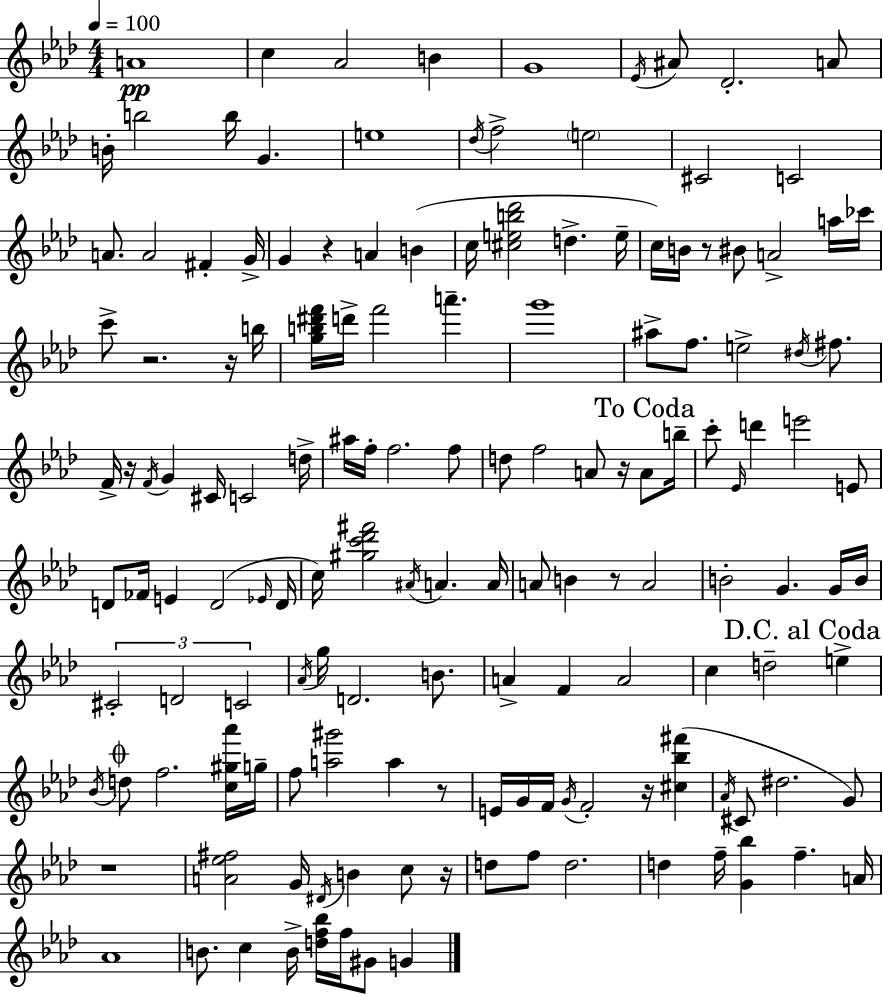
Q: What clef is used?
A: treble